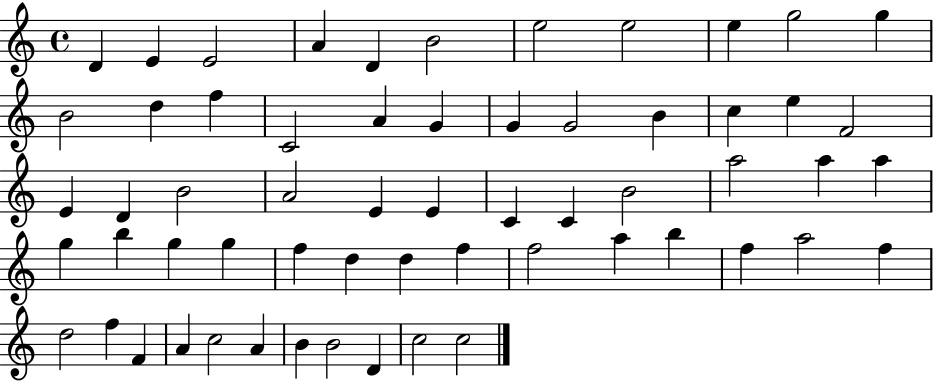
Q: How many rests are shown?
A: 0